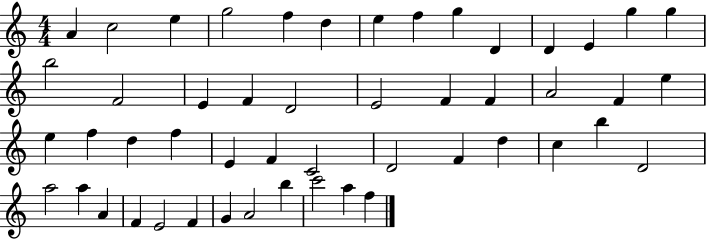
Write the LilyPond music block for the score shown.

{
  \clef treble
  \numericTimeSignature
  \time 4/4
  \key c \major
  a'4 c''2 e''4 | g''2 f''4 d''4 | e''4 f''4 g''4 d'4 | d'4 e'4 g''4 g''4 | \break b''2 f'2 | e'4 f'4 d'2 | e'2 f'4 f'4 | a'2 f'4 e''4 | \break e''4 f''4 d''4 f''4 | e'4 f'4 c'2 | d'2 f'4 d''4 | c''4 b''4 d'2 | \break a''2 a''4 a'4 | f'4 e'2 f'4 | g'4 a'2 b''4 | c'''2 a''4 f''4 | \break \bar "|."
}